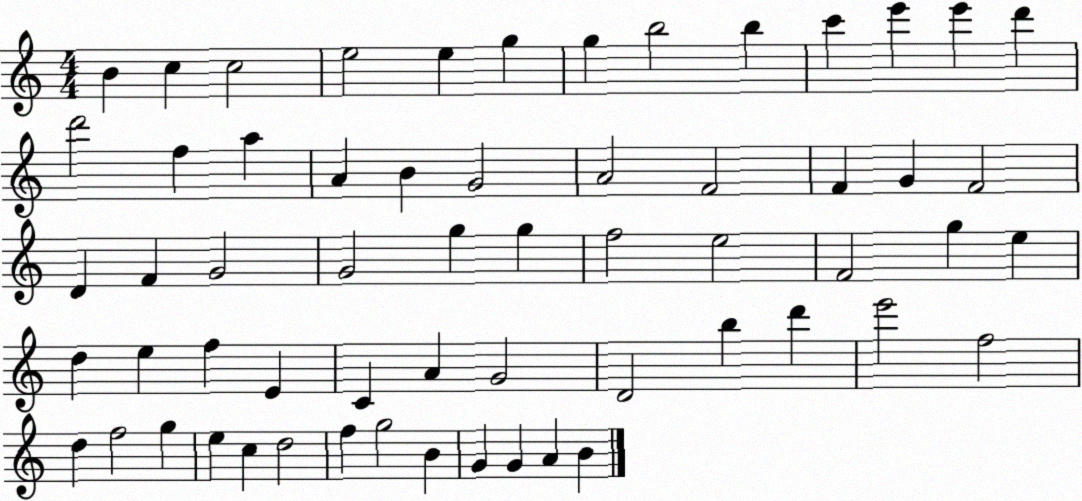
X:1
T:
M:4/4
L:1/8
K:C
B2 c2 c4 | e4 e2 g2 | g2 b4 b2 | c'2 e'2 e'2 d'2 |
d'4 f2 a2 | A2 B2 G4 | A4 F4 | F2 G2 F4 |
D2 F2 G4 | G4 g2 g2 | f4 e4 | F4 g2 e2 |
d2 e2 f2 E2 | C2 A2 G4 | D4 b2 d'2 | e'4 f4 |
d2 f4 g2 | e2 c2 d4 | f2 g4 B2 | G2 G2 A2 B2 |]